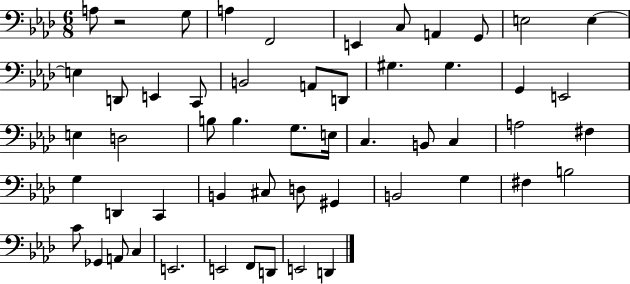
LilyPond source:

{
  \clef bass
  \numericTimeSignature
  \time 6/8
  \key aes \major
  a8 r2 g8 | a4 f,2 | e,4 c8 a,4 g,8 | e2 e4~ | \break e4 d,8 e,4 c,8 | b,2 a,8 d,8 | gis4. gis4. | g,4 e,2 | \break e4 d2 | b8 b4. g8. e16 | c4. b,8 c4 | a2 fis4 | \break g4 d,4 c,4 | b,4 cis8 d8 gis,4 | b,2 g4 | fis4 b2 | \break c'8 ges,4 a,8 c4 | e,2. | e,2 f,8 d,8 | e,2 d,4 | \break \bar "|."
}